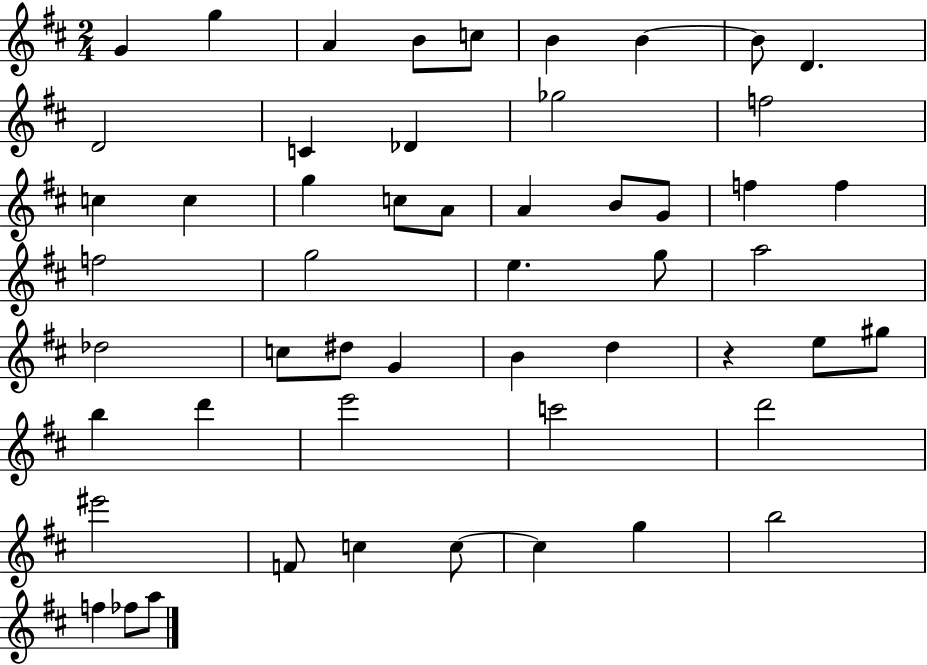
X:1
T:
M:2/4
L:1/8
K:D
G2 g2 | A2 B =c | B2 B2- | B D3 |
D4 | =C2 _D2 | _g4 | =f4 |
=c2 =c2 | g2 =c A | A2 B G | =f2 =f2 |
=f4 | g4 | e3 g | a4 |
_d4 | =c ^d G2 | B2 d2 | z2 e ^g |
b2 d'2 | e'4 | =c'4 | d'4 |
^e'4 | =F =c2 =c- | =c2 g2 | b4 |
=f2 _f a |]